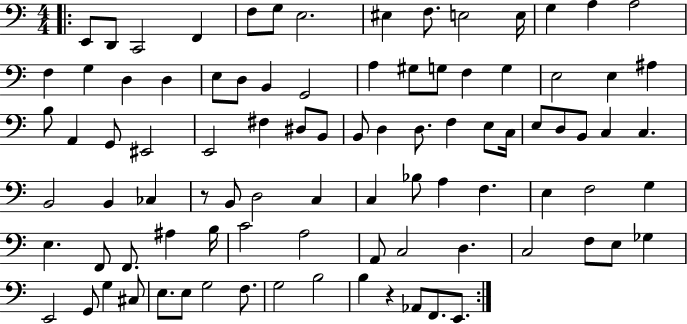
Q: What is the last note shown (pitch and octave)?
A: E2